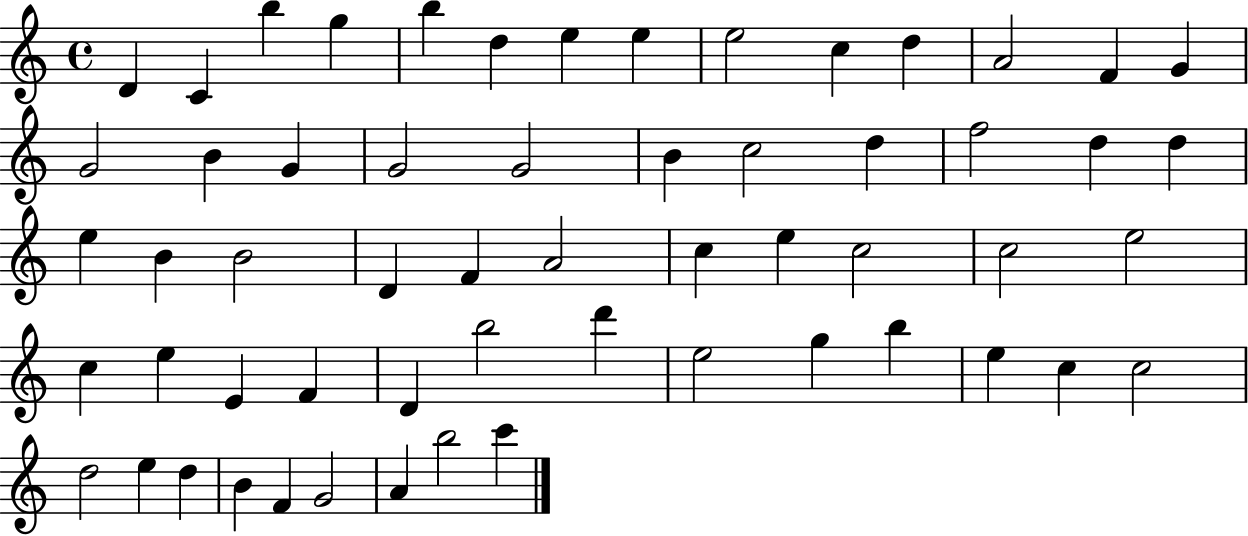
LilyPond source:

{
  \clef treble
  \time 4/4
  \defaultTimeSignature
  \key c \major
  d'4 c'4 b''4 g''4 | b''4 d''4 e''4 e''4 | e''2 c''4 d''4 | a'2 f'4 g'4 | \break g'2 b'4 g'4 | g'2 g'2 | b'4 c''2 d''4 | f''2 d''4 d''4 | \break e''4 b'4 b'2 | d'4 f'4 a'2 | c''4 e''4 c''2 | c''2 e''2 | \break c''4 e''4 e'4 f'4 | d'4 b''2 d'''4 | e''2 g''4 b''4 | e''4 c''4 c''2 | \break d''2 e''4 d''4 | b'4 f'4 g'2 | a'4 b''2 c'''4 | \bar "|."
}